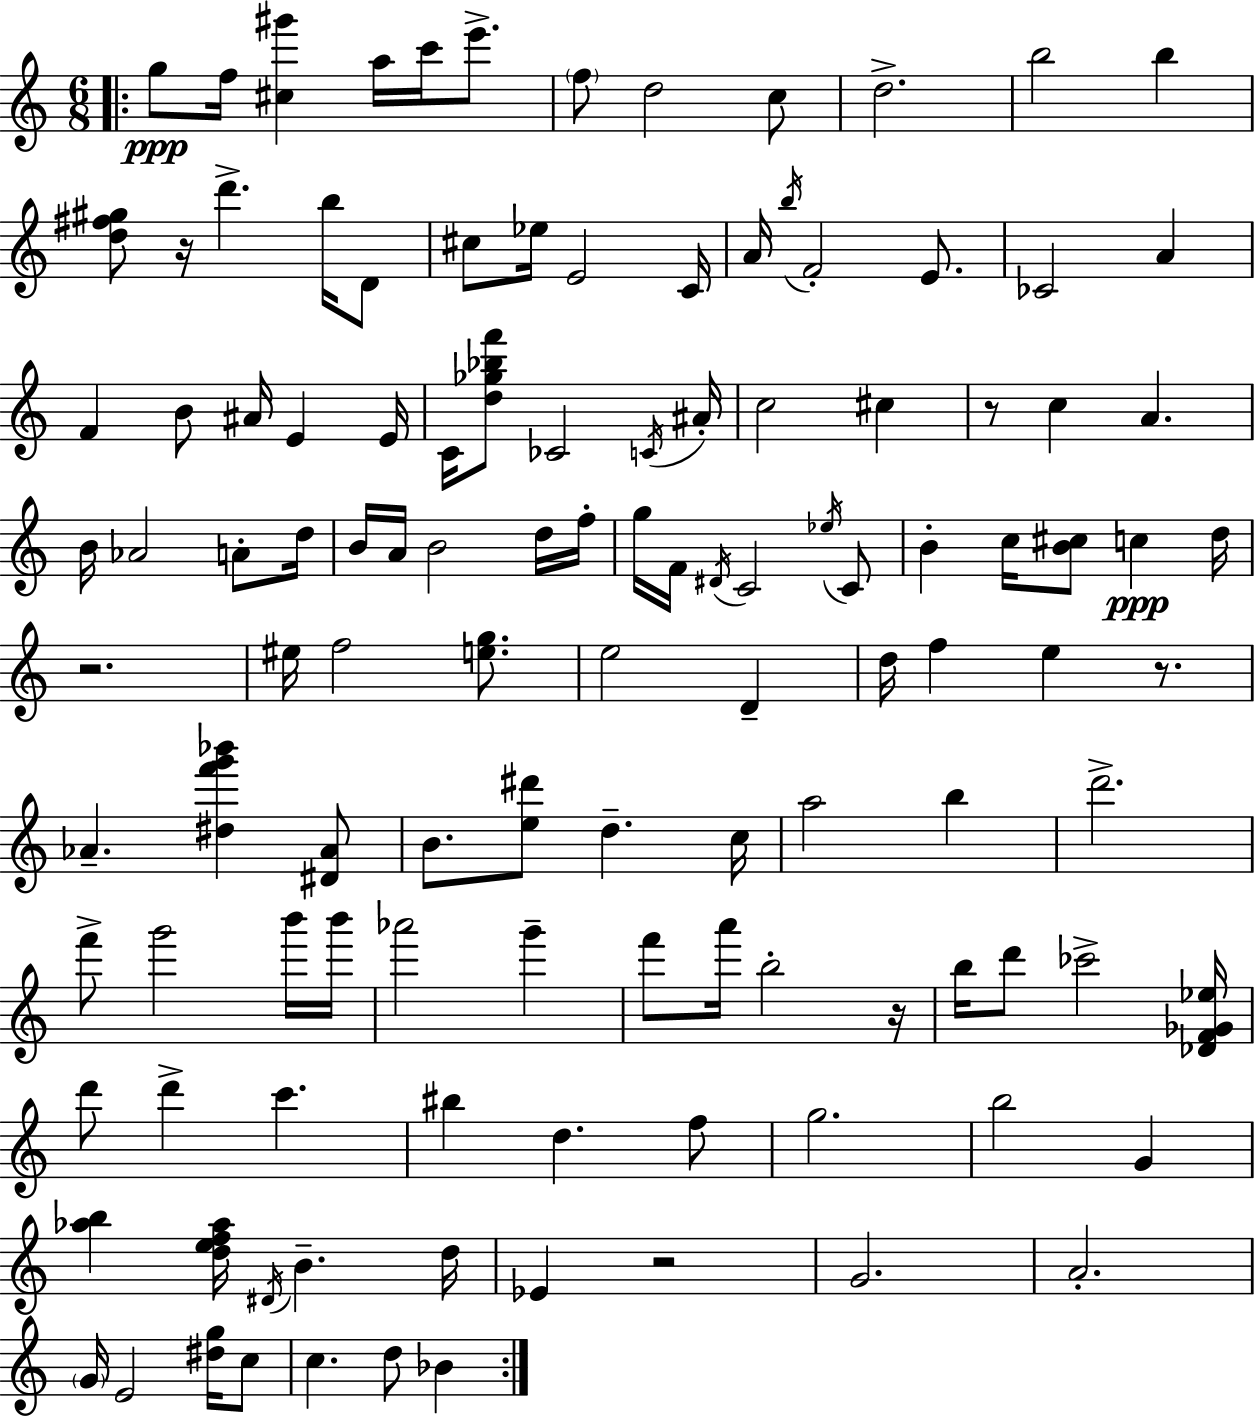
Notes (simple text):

G5/e F5/s [C#5,G#6]/q A5/s C6/s E6/e. F5/e D5/h C5/e D5/h. B5/h B5/q [D5,F#5,G#5]/e R/s D6/q. B5/s D4/e C#5/e Eb5/s E4/h C4/s A4/s {B5/s} F4/h E4/e. Cb4/h A4/q F4/q B4/e A#4/s E4/q E4/s C4/s [D5,Gb5,Bb5,F6]/e Cb4/h {C4/s} A#4/s C5/h C#5/q R/e C5/q A4/q. B4/s Ab4/h A4/e D5/s B4/s A4/s B4/h D5/s F5/s G5/s F4/s {D#4/s} C4/h {Eb5/s} C4/e B4/q C5/s [B4,C#5]/e C5/q D5/s R/h. E#5/s F5/h [E5,G5]/e. E5/h D4/q D5/s F5/q E5/q R/e. Ab4/q. [D#5,F6,G6,Bb6]/q [D#4,Ab4]/e B4/e. [E5,D#6]/e D5/q. C5/s A5/h B5/q D6/h. F6/e G6/h B6/s B6/s Ab6/h G6/q F6/e A6/s B5/h R/s B5/s D6/e Cb6/h [Db4,F4,Gb4,Eb5]/s D6/e D6/q C6/q. B#5/q D5/q. F5/e G5/h. B5/h G4/q [Ab5,B5]/q [D5,E5,F5,Ab5]/s {D#4/s} B4/q. D5/s Eb4/q R/h G4/h. A4/h. G4/s E4/h [D#5,G5]/s C5/e C5/q. D5/e Bb4/q